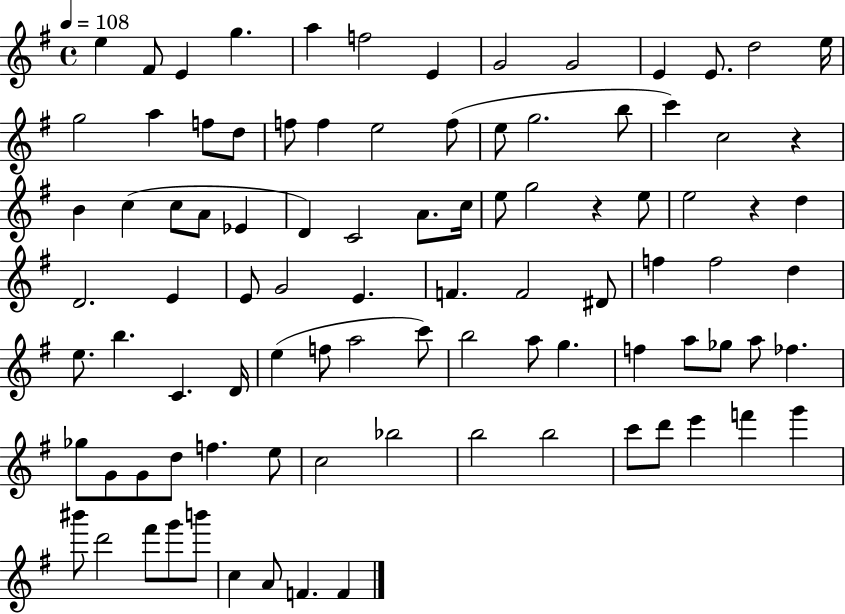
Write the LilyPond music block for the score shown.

{
  \clef treble
  \time 4/4
  \defaultTimeSignature
  \key g \major
  \tempo 4 = 108
  e''4 fis'8 e'4 g''4. | a''4 f''2 e'4 | g'2 g'2 | e'4 e'8. d''2 e''16 | \break g''2 a''4 f''8 d''8 | f''8 f''4 e''2 f''8( | e''8 g''2. b''8 | c'''4) c''2 r4 | \break b'4 c''4( c''8 a'8 ees'4 | d'4) c'2 a'8. c''16 | e''8 g''2 r4 e''8 | e''2 r4 d''4 | \break d'2. e'4 | e'8 g'2 e'4. | f'4. f'2 dis'8 | f''4 f''2 d''4 | \break e''8. b''4. c'4. d'16 | e''4( f''8 a''2 c'''8) | b''2 a''8 g''4. | f''4 a''8 ges''8 a''8 fes''4. | \break ges''8 g'8 g'8 d''8 f''4. e''8 | c''2 bes''2 | b''2 b''2 | c'''8 d'''8 e'''4 f'''4 g'''4 | \break bis'''8 d'''2 fis'''8 g'''8 b'''8 | c''4 a'8 f'4. f'4 | \bar "|."
}